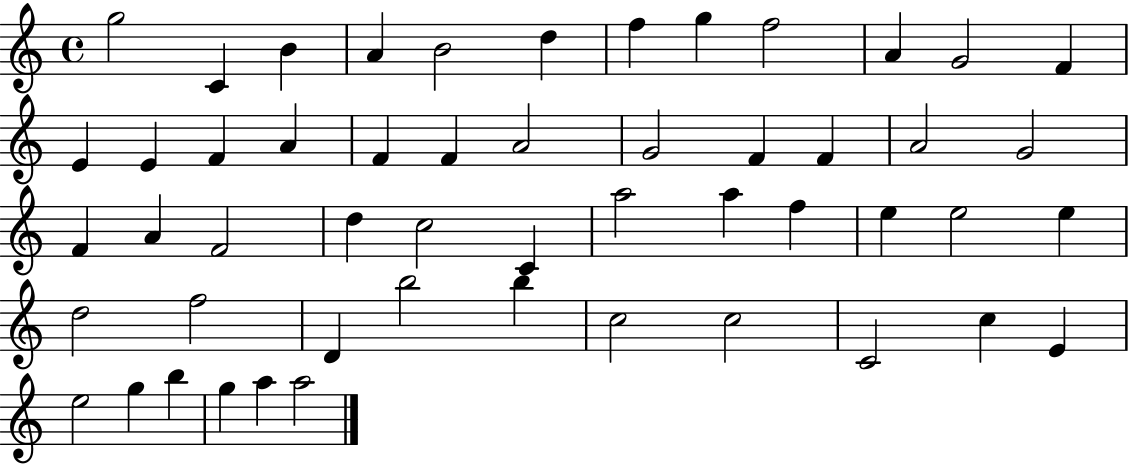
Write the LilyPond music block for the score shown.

{
  \clef treble
  \time 4/4
  \defaultTimeSignature
  \key c \major
  g''2 c'4 b'4 | a'4 b'2 d''4 | f''4 g''4 f''2 | a'4 g'2 f'4 | \break e'4 e'4 f'4 a'4 | f'4 f'4 a'2 | g'2 f'4 f'4 | a'2 g'2 | \break f'4 a'4 f'2 | d''4 c''2 c'4 | a''2 a''4 f''4 | e''4 e''2 e''4 | \break d''2 f''2 | d'4 b''2 b''4 | c''2 c''2 | c'2 c''4 e'4 | \break e''2 g''4 b''4 | g''4 a''4 a''2 | \bar "|."
}